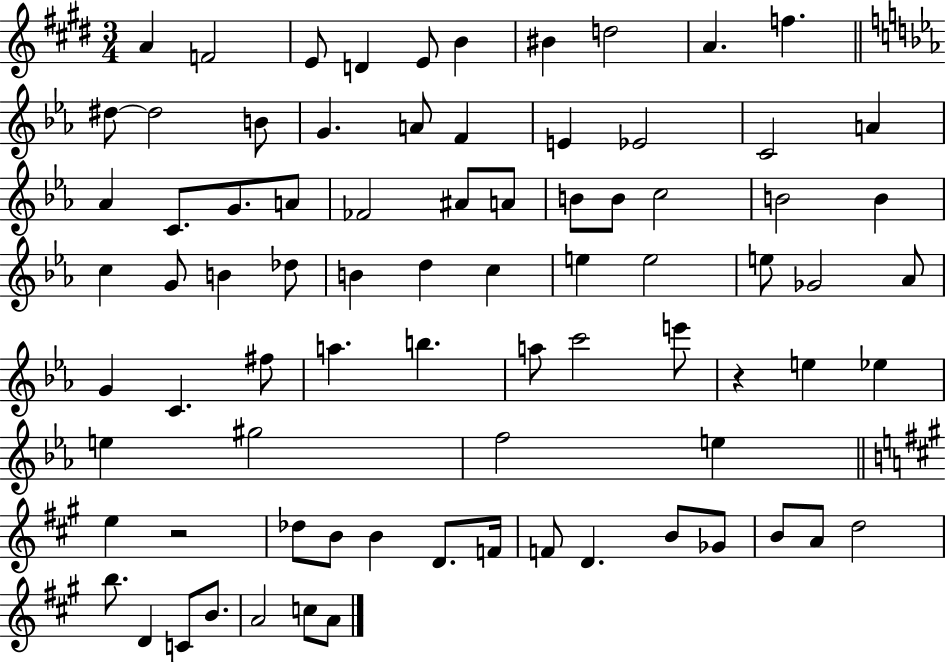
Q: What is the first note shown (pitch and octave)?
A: A4